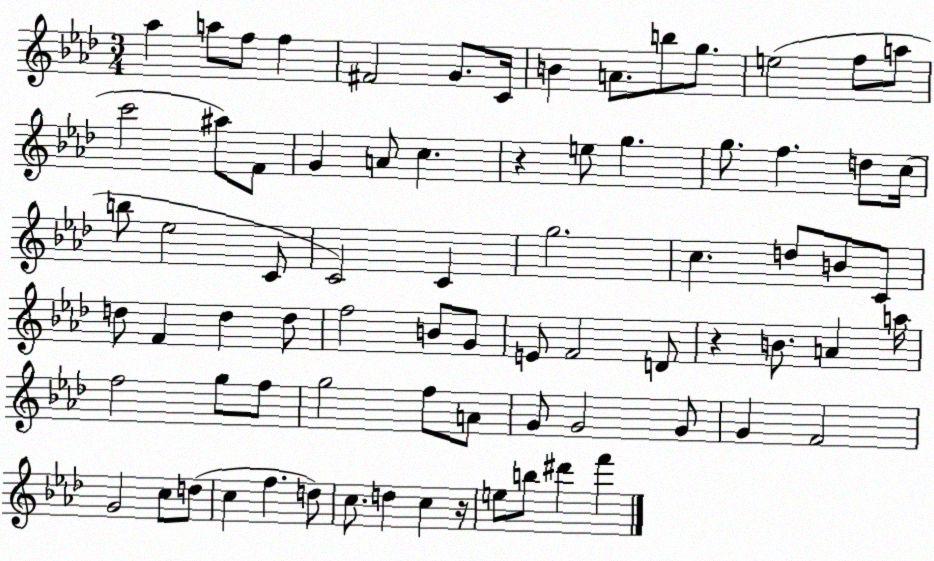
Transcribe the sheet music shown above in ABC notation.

X:1
T:
M:3/4
L:1/8
K:Ab
a2 =a f f2 | ^F4 G3/2 C/2 | =B2 =A3/2 =b g3/2 | (=e4 f =a |
c'4 ^a) F | G2 =A c3 | z2 =e g3 | g3/2 f3 =d (c/2 |
=b e4 C | C4) C2 | g6 | c3 =d =B C |
=d F2 =d2 =d | f4 =B G | =E F4 =D | z2 =B3/2 =A2 =a/2 |
f4 g f | g4 f =A | G G4 G | G2 F4 |
G4 c (=d | c2 f3 =d) | c3/2 =d2 c2 z/2 | =e =b ^d'2 f'2 |]